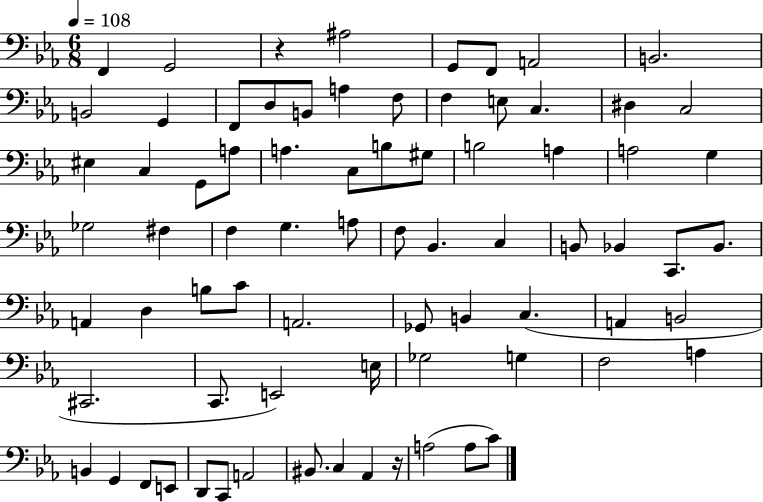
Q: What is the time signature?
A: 6/8